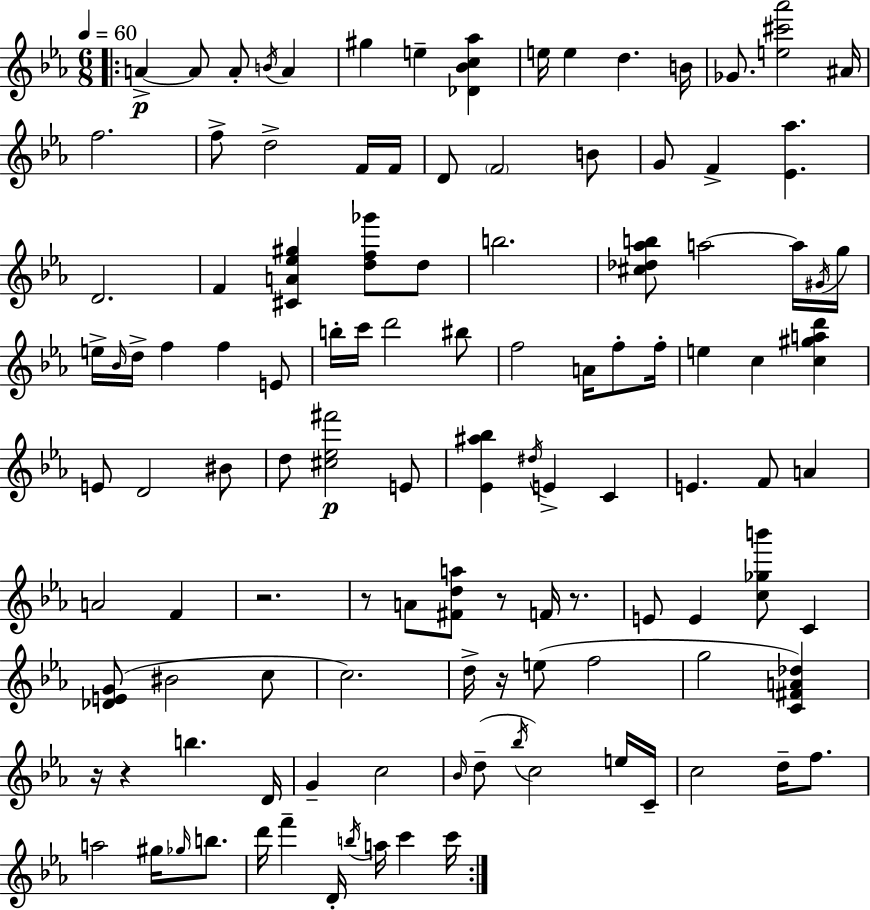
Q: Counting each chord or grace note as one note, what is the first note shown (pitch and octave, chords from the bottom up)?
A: A4